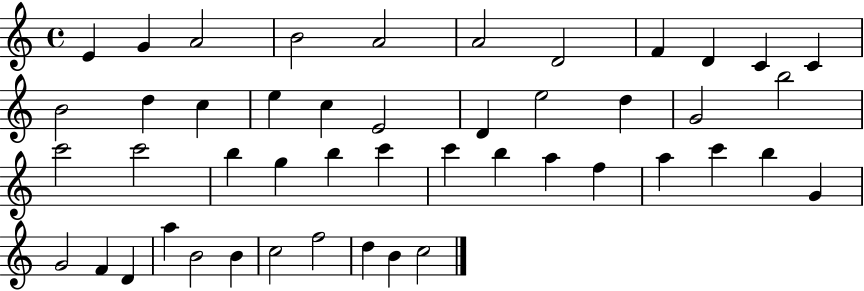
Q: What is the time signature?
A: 4/4